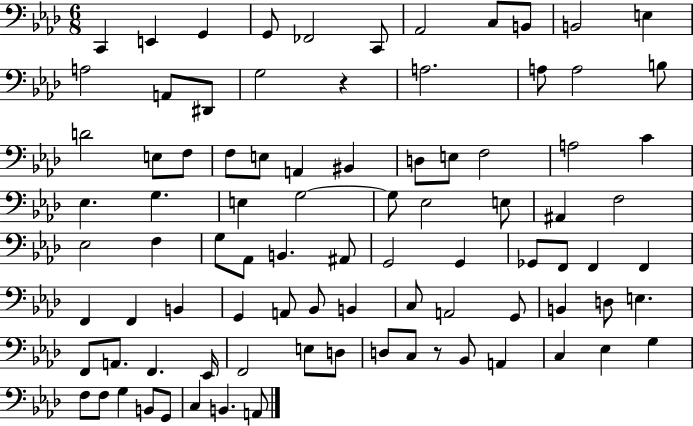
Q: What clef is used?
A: bass